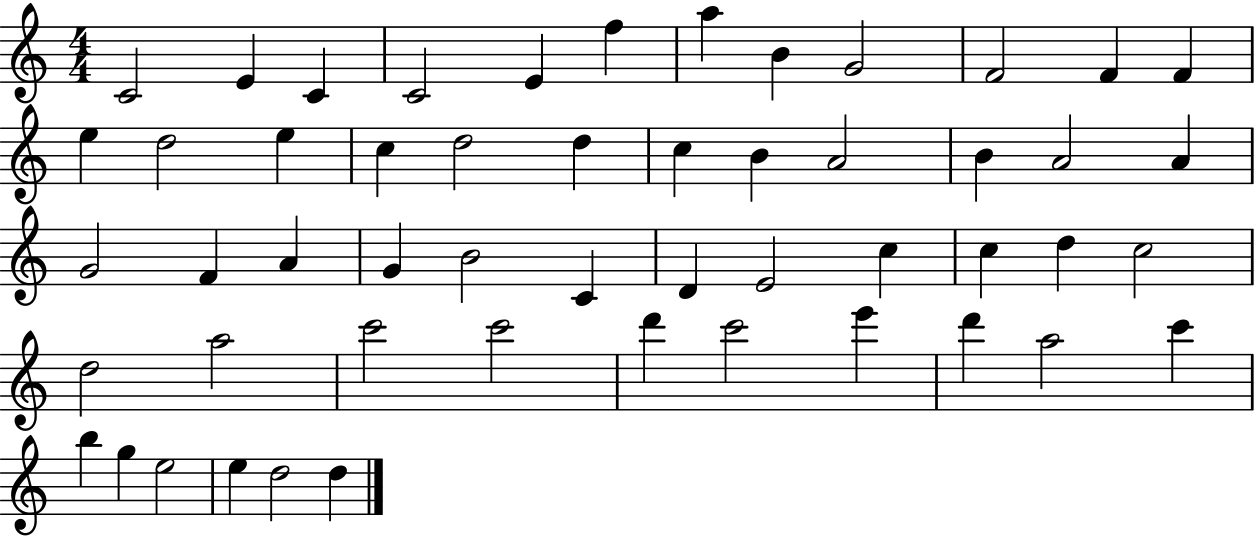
{
  \clef treble
  \numericTimeSignature
  \time 4/4
  \key c \major
  c'2 e'4 c'4 | c'2 e'4 f''4 | a''4 b'4 g'2 | f'2 f'4 f'4 | \break e''4 d''2 e''4 | c''4 d''2 d''4 | c''4 b'4 a'2 | b'4 a'2 a'4 | \break g'2 f'4 a'4 | g'4 b'2 c'4 | d'4 e'2 c''4 | c''4 d''4 c''2 | \break d''2 a''2 | c'''2 c'''2 | d'''4 c'''2 e'''4 | d'''4 a''2 c'''4 | \break b''4 g''4 e''2 | e''4 d''2 d''4 | \bar "|."
}